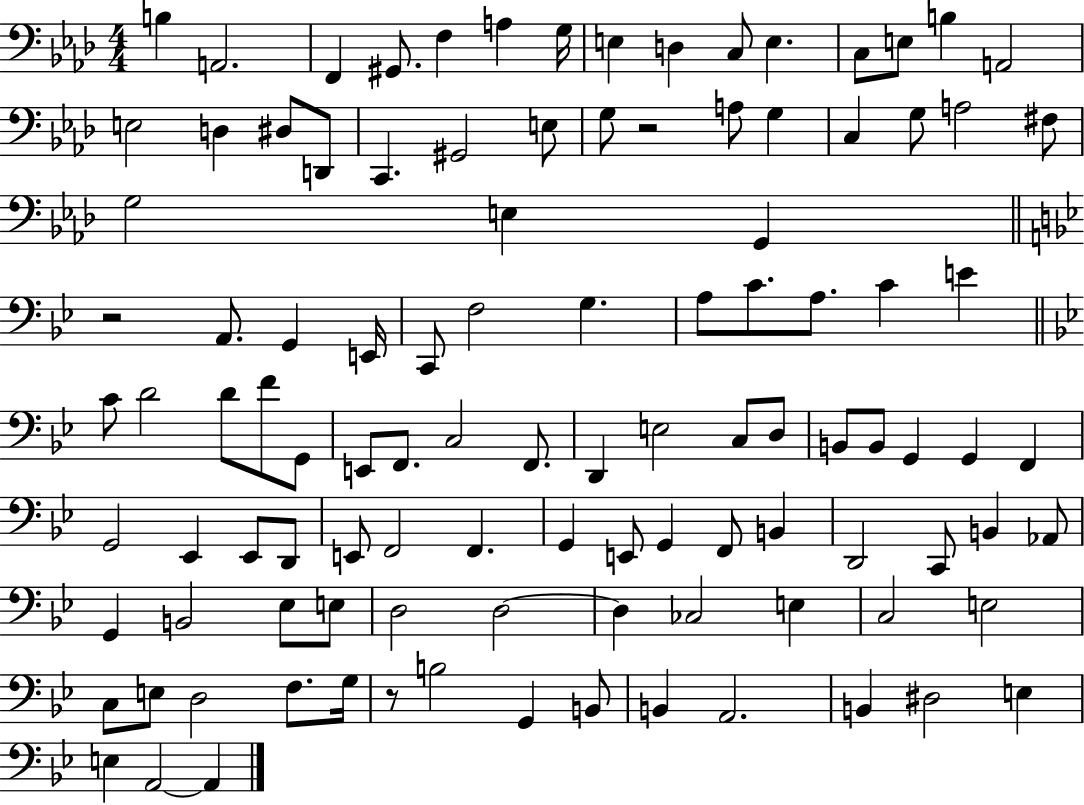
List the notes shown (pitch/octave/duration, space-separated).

B3/q A2/h. F2/q G#2/e. F3/q A3/q G3/s E3/q D3/q C3/e E3/q. C3/e E3/e B3/q A2/h E3/h D3/q D#3/e D2/e C2/q. G#2/h E3/e G3/e R/h A3/e G3/q C3/q G3/e A3/h F#3/e G3/h E3/q G2/q R/h A2/e. G2/q E2/s C2/e F3/h G3/q. A3/e C4/e. A3/e. C4/q E4/q C4/e D4/h D4/e F4/e G2/e E2/e F2/e. C3/h F2/e. D2/q E3/h C3/e D3/e B2/e B2/e G2/q G2/q F2/q G2/h Eb2/q Eb2/e D2/e E2/e F2/h F2/q. G2/q E2/e G2/q F2/e B2/q D2/h C2/e B2/q Ab2/e G2/q B2/h Eb3/e E3/e D3/h D3/h D3/q Cb3/h E3/q C3/h E3/h C3/e E3/e D3/h F3/e. G3/s R/e B3/h G2/q B2/e B2/q A2/h. B2/q D#3/h E3/q E3/q A2/h A2/q